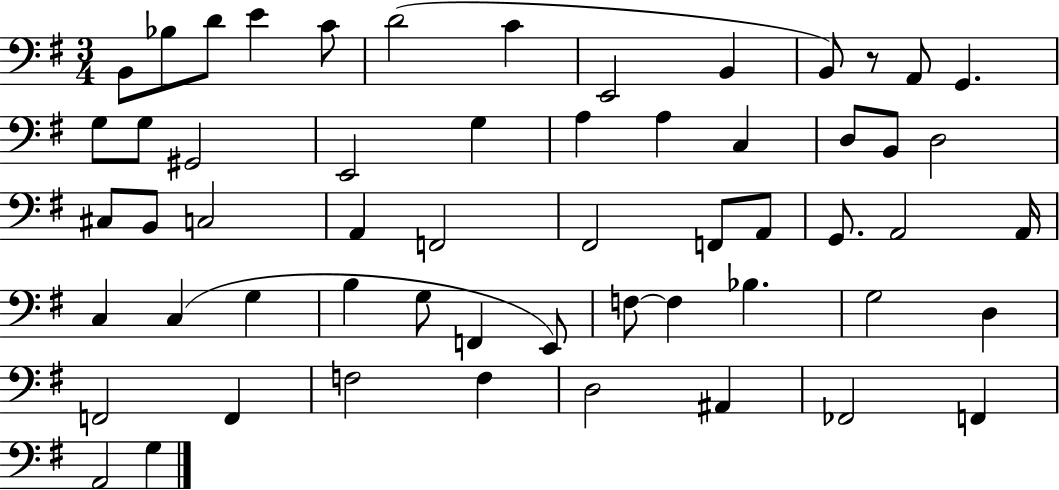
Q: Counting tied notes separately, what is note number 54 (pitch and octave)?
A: F2